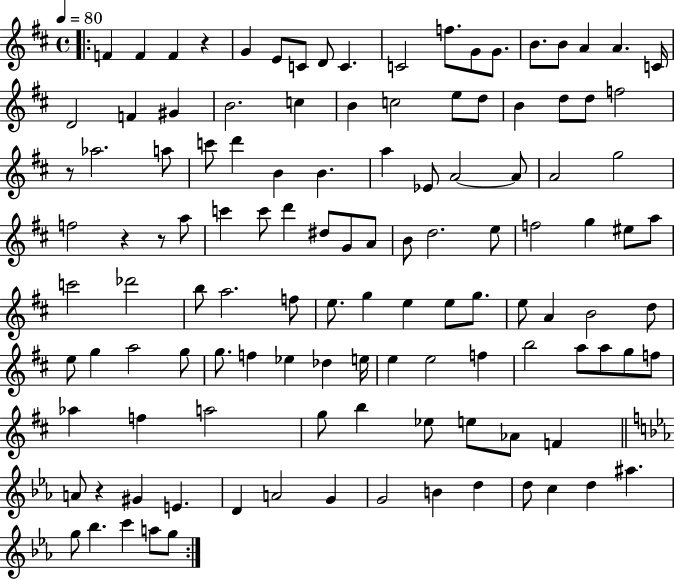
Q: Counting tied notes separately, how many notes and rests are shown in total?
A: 120